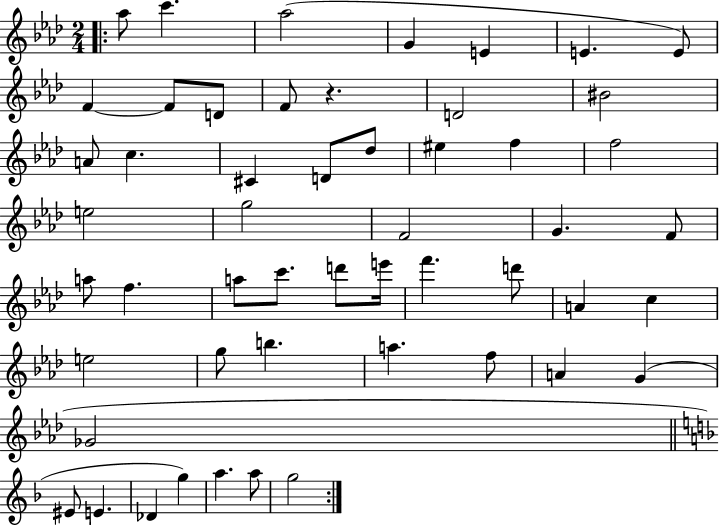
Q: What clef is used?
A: treble